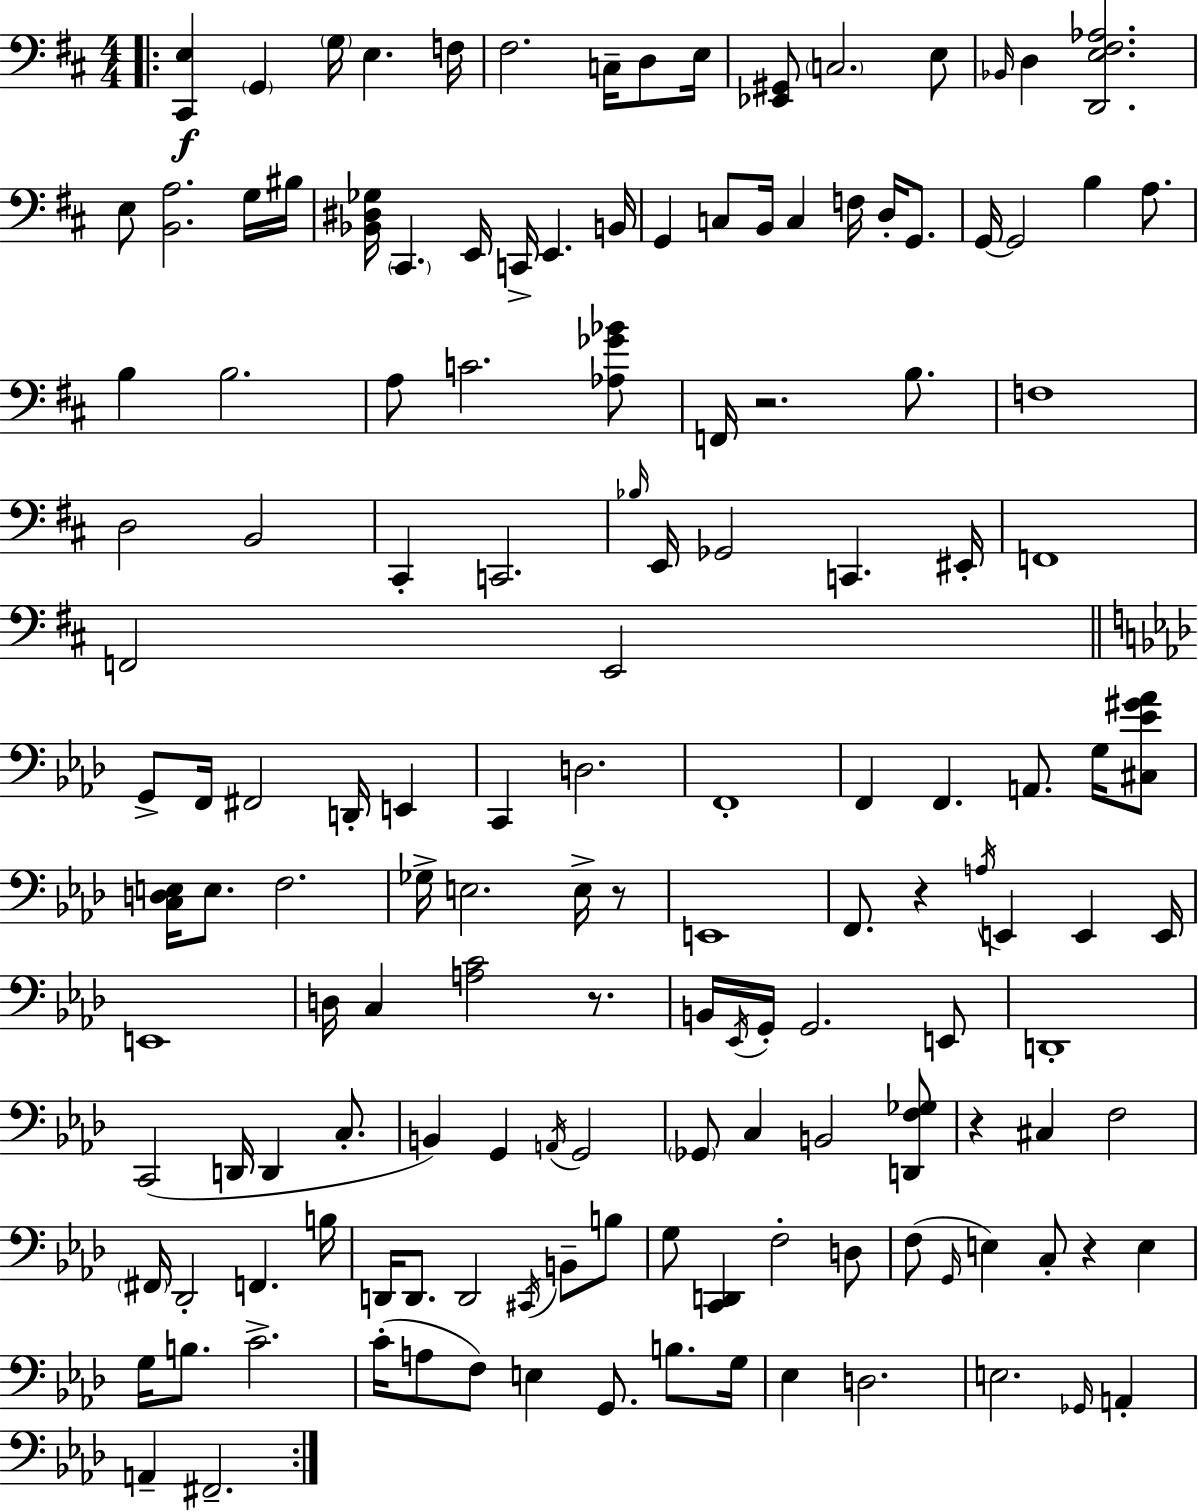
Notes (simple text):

[C#2,E3]/q G2/q G3/s E3/q. F3/s F#3/h. C3/s D3/e E3/s [Eb2,G#2]/e C3/h. E3/e {Bb2/s} D3/q [D2,E3,F#3,Ab3]/h. E3/e [B2,A3]/h. G3/s B#3/s [Bb2,D#3,Gb3]/s C#2/q. E2/s C2/s E2/q. B2/s G2/q C3/e B2/s C3/q F3/s D3/s G2/e. G2/s G2/h B3/q A3/e. B3/q B3/h. A3/e C4/h. [Ab3,Gb4,Bb4]/e F2/s R/h. B3/e. F3/w D3/h B2/h C#2/q C2/h. {Bb3/s} E2/s Gb2/h C2/q. E#2/s F2/w F2/h E2/h G2/e F2/s F#2/h D2/s E2/q C2/q D3/h. F2/w F2/q F2/q. A2/e. G3/s [C#3,Eb4,G#4,Ab4]/e [C3,D3,E3]/s E3/e. F3/h. Gb3/s E3/h. E3/s R/e E2/w F2/e. R/q {A3/s} E2/q E2/q E2/s E2/w D3/s C3/q [A3,C4]/h R/e. B2/s {Eb2/s} G2/s G2/h. E2/e D2/w C2/h D2/s D2/q C3/e. B2/q G2/q {A2/s} G2/h Gb2/e C3/q B2/h [D2,F3,Gb3]/e R/q C#3/q F3/h F#2/s Db2/h F2/q. B3/s D2/s D2/e. D2/h {C#2/s} B2/e B3/e G3/e [C2,D2]/q F3/h D3/e F3/e {G2/s} E3/q C3/e R/q E3/q G3/s B3/e. C4/h. C4/s A3/e F3/e E3/q G2/e. B3/e. G3/s Eb3/q D3/h. E3/h. {Gb2/s} A2/q A2/q F#2/h.